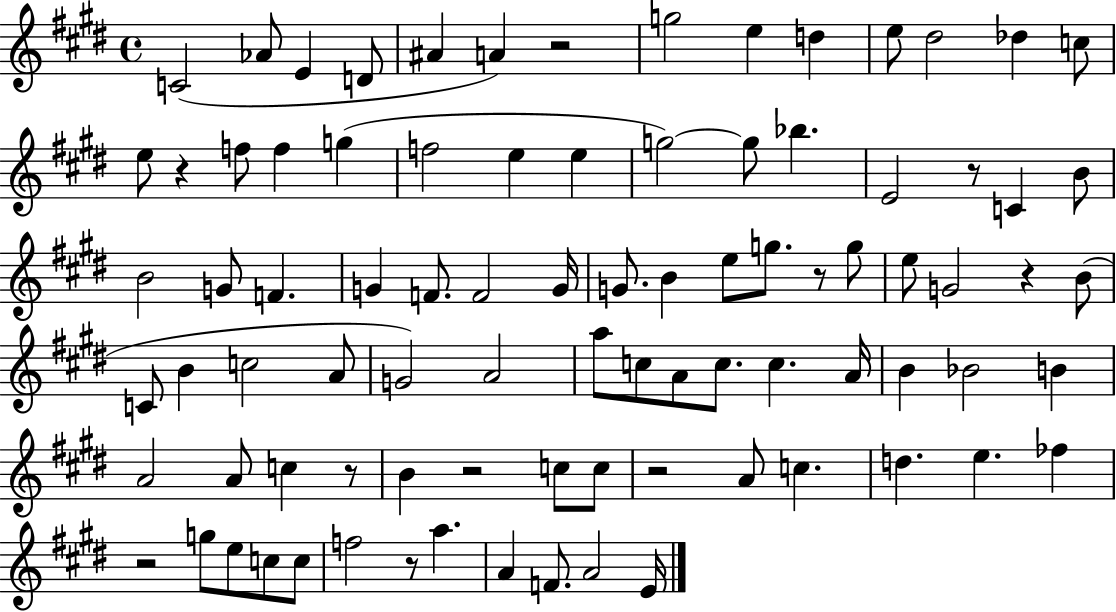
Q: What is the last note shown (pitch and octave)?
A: E4